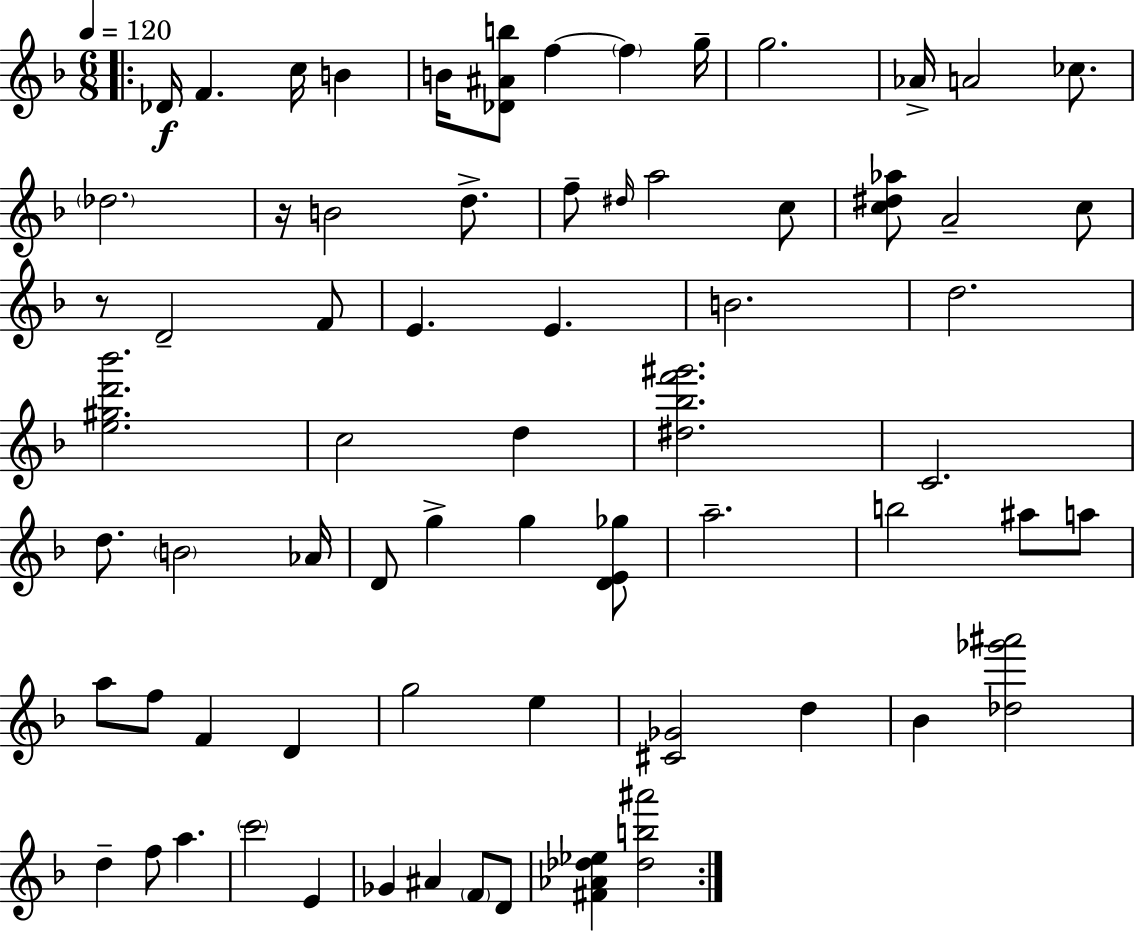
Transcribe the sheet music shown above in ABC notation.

X:1
T:
M:6/8
L:1/8
Q:1/4=120
K:Dm
|: !f!_D/2 F3 c/2 =B2 | =B/2 [_D^A=b] f2- f2 !tenuto!g/2 | g6 | !accent!_A/2 =A4 _c3/2 |
_d6 | z/2 =B4 !accent!d3/2 | !tenuto!f {^d/2} a4 c | [c^d_a] !tenuto!=A4 c |
z !tenuto!D4 F | E3 E3 | =B6 | d6 |
[e^gd'b']6 | c4 d2 | [^dbf'^g']6 | C6 |
d3/2 =B4 _A/2 | D !accent!g2 g2 [DE_g] | !tenuto!a6 | =b4 ^a =a |
a f F2 D2 | g4 e2 | [^C_G]4 d2 | B2 [_d_g'^a']4 |
!tenuto!d2 f a3 | c'4 E2 | _G2 ^A2 F D | [^F_A_d_e]2 [_d=b^a']4 :|